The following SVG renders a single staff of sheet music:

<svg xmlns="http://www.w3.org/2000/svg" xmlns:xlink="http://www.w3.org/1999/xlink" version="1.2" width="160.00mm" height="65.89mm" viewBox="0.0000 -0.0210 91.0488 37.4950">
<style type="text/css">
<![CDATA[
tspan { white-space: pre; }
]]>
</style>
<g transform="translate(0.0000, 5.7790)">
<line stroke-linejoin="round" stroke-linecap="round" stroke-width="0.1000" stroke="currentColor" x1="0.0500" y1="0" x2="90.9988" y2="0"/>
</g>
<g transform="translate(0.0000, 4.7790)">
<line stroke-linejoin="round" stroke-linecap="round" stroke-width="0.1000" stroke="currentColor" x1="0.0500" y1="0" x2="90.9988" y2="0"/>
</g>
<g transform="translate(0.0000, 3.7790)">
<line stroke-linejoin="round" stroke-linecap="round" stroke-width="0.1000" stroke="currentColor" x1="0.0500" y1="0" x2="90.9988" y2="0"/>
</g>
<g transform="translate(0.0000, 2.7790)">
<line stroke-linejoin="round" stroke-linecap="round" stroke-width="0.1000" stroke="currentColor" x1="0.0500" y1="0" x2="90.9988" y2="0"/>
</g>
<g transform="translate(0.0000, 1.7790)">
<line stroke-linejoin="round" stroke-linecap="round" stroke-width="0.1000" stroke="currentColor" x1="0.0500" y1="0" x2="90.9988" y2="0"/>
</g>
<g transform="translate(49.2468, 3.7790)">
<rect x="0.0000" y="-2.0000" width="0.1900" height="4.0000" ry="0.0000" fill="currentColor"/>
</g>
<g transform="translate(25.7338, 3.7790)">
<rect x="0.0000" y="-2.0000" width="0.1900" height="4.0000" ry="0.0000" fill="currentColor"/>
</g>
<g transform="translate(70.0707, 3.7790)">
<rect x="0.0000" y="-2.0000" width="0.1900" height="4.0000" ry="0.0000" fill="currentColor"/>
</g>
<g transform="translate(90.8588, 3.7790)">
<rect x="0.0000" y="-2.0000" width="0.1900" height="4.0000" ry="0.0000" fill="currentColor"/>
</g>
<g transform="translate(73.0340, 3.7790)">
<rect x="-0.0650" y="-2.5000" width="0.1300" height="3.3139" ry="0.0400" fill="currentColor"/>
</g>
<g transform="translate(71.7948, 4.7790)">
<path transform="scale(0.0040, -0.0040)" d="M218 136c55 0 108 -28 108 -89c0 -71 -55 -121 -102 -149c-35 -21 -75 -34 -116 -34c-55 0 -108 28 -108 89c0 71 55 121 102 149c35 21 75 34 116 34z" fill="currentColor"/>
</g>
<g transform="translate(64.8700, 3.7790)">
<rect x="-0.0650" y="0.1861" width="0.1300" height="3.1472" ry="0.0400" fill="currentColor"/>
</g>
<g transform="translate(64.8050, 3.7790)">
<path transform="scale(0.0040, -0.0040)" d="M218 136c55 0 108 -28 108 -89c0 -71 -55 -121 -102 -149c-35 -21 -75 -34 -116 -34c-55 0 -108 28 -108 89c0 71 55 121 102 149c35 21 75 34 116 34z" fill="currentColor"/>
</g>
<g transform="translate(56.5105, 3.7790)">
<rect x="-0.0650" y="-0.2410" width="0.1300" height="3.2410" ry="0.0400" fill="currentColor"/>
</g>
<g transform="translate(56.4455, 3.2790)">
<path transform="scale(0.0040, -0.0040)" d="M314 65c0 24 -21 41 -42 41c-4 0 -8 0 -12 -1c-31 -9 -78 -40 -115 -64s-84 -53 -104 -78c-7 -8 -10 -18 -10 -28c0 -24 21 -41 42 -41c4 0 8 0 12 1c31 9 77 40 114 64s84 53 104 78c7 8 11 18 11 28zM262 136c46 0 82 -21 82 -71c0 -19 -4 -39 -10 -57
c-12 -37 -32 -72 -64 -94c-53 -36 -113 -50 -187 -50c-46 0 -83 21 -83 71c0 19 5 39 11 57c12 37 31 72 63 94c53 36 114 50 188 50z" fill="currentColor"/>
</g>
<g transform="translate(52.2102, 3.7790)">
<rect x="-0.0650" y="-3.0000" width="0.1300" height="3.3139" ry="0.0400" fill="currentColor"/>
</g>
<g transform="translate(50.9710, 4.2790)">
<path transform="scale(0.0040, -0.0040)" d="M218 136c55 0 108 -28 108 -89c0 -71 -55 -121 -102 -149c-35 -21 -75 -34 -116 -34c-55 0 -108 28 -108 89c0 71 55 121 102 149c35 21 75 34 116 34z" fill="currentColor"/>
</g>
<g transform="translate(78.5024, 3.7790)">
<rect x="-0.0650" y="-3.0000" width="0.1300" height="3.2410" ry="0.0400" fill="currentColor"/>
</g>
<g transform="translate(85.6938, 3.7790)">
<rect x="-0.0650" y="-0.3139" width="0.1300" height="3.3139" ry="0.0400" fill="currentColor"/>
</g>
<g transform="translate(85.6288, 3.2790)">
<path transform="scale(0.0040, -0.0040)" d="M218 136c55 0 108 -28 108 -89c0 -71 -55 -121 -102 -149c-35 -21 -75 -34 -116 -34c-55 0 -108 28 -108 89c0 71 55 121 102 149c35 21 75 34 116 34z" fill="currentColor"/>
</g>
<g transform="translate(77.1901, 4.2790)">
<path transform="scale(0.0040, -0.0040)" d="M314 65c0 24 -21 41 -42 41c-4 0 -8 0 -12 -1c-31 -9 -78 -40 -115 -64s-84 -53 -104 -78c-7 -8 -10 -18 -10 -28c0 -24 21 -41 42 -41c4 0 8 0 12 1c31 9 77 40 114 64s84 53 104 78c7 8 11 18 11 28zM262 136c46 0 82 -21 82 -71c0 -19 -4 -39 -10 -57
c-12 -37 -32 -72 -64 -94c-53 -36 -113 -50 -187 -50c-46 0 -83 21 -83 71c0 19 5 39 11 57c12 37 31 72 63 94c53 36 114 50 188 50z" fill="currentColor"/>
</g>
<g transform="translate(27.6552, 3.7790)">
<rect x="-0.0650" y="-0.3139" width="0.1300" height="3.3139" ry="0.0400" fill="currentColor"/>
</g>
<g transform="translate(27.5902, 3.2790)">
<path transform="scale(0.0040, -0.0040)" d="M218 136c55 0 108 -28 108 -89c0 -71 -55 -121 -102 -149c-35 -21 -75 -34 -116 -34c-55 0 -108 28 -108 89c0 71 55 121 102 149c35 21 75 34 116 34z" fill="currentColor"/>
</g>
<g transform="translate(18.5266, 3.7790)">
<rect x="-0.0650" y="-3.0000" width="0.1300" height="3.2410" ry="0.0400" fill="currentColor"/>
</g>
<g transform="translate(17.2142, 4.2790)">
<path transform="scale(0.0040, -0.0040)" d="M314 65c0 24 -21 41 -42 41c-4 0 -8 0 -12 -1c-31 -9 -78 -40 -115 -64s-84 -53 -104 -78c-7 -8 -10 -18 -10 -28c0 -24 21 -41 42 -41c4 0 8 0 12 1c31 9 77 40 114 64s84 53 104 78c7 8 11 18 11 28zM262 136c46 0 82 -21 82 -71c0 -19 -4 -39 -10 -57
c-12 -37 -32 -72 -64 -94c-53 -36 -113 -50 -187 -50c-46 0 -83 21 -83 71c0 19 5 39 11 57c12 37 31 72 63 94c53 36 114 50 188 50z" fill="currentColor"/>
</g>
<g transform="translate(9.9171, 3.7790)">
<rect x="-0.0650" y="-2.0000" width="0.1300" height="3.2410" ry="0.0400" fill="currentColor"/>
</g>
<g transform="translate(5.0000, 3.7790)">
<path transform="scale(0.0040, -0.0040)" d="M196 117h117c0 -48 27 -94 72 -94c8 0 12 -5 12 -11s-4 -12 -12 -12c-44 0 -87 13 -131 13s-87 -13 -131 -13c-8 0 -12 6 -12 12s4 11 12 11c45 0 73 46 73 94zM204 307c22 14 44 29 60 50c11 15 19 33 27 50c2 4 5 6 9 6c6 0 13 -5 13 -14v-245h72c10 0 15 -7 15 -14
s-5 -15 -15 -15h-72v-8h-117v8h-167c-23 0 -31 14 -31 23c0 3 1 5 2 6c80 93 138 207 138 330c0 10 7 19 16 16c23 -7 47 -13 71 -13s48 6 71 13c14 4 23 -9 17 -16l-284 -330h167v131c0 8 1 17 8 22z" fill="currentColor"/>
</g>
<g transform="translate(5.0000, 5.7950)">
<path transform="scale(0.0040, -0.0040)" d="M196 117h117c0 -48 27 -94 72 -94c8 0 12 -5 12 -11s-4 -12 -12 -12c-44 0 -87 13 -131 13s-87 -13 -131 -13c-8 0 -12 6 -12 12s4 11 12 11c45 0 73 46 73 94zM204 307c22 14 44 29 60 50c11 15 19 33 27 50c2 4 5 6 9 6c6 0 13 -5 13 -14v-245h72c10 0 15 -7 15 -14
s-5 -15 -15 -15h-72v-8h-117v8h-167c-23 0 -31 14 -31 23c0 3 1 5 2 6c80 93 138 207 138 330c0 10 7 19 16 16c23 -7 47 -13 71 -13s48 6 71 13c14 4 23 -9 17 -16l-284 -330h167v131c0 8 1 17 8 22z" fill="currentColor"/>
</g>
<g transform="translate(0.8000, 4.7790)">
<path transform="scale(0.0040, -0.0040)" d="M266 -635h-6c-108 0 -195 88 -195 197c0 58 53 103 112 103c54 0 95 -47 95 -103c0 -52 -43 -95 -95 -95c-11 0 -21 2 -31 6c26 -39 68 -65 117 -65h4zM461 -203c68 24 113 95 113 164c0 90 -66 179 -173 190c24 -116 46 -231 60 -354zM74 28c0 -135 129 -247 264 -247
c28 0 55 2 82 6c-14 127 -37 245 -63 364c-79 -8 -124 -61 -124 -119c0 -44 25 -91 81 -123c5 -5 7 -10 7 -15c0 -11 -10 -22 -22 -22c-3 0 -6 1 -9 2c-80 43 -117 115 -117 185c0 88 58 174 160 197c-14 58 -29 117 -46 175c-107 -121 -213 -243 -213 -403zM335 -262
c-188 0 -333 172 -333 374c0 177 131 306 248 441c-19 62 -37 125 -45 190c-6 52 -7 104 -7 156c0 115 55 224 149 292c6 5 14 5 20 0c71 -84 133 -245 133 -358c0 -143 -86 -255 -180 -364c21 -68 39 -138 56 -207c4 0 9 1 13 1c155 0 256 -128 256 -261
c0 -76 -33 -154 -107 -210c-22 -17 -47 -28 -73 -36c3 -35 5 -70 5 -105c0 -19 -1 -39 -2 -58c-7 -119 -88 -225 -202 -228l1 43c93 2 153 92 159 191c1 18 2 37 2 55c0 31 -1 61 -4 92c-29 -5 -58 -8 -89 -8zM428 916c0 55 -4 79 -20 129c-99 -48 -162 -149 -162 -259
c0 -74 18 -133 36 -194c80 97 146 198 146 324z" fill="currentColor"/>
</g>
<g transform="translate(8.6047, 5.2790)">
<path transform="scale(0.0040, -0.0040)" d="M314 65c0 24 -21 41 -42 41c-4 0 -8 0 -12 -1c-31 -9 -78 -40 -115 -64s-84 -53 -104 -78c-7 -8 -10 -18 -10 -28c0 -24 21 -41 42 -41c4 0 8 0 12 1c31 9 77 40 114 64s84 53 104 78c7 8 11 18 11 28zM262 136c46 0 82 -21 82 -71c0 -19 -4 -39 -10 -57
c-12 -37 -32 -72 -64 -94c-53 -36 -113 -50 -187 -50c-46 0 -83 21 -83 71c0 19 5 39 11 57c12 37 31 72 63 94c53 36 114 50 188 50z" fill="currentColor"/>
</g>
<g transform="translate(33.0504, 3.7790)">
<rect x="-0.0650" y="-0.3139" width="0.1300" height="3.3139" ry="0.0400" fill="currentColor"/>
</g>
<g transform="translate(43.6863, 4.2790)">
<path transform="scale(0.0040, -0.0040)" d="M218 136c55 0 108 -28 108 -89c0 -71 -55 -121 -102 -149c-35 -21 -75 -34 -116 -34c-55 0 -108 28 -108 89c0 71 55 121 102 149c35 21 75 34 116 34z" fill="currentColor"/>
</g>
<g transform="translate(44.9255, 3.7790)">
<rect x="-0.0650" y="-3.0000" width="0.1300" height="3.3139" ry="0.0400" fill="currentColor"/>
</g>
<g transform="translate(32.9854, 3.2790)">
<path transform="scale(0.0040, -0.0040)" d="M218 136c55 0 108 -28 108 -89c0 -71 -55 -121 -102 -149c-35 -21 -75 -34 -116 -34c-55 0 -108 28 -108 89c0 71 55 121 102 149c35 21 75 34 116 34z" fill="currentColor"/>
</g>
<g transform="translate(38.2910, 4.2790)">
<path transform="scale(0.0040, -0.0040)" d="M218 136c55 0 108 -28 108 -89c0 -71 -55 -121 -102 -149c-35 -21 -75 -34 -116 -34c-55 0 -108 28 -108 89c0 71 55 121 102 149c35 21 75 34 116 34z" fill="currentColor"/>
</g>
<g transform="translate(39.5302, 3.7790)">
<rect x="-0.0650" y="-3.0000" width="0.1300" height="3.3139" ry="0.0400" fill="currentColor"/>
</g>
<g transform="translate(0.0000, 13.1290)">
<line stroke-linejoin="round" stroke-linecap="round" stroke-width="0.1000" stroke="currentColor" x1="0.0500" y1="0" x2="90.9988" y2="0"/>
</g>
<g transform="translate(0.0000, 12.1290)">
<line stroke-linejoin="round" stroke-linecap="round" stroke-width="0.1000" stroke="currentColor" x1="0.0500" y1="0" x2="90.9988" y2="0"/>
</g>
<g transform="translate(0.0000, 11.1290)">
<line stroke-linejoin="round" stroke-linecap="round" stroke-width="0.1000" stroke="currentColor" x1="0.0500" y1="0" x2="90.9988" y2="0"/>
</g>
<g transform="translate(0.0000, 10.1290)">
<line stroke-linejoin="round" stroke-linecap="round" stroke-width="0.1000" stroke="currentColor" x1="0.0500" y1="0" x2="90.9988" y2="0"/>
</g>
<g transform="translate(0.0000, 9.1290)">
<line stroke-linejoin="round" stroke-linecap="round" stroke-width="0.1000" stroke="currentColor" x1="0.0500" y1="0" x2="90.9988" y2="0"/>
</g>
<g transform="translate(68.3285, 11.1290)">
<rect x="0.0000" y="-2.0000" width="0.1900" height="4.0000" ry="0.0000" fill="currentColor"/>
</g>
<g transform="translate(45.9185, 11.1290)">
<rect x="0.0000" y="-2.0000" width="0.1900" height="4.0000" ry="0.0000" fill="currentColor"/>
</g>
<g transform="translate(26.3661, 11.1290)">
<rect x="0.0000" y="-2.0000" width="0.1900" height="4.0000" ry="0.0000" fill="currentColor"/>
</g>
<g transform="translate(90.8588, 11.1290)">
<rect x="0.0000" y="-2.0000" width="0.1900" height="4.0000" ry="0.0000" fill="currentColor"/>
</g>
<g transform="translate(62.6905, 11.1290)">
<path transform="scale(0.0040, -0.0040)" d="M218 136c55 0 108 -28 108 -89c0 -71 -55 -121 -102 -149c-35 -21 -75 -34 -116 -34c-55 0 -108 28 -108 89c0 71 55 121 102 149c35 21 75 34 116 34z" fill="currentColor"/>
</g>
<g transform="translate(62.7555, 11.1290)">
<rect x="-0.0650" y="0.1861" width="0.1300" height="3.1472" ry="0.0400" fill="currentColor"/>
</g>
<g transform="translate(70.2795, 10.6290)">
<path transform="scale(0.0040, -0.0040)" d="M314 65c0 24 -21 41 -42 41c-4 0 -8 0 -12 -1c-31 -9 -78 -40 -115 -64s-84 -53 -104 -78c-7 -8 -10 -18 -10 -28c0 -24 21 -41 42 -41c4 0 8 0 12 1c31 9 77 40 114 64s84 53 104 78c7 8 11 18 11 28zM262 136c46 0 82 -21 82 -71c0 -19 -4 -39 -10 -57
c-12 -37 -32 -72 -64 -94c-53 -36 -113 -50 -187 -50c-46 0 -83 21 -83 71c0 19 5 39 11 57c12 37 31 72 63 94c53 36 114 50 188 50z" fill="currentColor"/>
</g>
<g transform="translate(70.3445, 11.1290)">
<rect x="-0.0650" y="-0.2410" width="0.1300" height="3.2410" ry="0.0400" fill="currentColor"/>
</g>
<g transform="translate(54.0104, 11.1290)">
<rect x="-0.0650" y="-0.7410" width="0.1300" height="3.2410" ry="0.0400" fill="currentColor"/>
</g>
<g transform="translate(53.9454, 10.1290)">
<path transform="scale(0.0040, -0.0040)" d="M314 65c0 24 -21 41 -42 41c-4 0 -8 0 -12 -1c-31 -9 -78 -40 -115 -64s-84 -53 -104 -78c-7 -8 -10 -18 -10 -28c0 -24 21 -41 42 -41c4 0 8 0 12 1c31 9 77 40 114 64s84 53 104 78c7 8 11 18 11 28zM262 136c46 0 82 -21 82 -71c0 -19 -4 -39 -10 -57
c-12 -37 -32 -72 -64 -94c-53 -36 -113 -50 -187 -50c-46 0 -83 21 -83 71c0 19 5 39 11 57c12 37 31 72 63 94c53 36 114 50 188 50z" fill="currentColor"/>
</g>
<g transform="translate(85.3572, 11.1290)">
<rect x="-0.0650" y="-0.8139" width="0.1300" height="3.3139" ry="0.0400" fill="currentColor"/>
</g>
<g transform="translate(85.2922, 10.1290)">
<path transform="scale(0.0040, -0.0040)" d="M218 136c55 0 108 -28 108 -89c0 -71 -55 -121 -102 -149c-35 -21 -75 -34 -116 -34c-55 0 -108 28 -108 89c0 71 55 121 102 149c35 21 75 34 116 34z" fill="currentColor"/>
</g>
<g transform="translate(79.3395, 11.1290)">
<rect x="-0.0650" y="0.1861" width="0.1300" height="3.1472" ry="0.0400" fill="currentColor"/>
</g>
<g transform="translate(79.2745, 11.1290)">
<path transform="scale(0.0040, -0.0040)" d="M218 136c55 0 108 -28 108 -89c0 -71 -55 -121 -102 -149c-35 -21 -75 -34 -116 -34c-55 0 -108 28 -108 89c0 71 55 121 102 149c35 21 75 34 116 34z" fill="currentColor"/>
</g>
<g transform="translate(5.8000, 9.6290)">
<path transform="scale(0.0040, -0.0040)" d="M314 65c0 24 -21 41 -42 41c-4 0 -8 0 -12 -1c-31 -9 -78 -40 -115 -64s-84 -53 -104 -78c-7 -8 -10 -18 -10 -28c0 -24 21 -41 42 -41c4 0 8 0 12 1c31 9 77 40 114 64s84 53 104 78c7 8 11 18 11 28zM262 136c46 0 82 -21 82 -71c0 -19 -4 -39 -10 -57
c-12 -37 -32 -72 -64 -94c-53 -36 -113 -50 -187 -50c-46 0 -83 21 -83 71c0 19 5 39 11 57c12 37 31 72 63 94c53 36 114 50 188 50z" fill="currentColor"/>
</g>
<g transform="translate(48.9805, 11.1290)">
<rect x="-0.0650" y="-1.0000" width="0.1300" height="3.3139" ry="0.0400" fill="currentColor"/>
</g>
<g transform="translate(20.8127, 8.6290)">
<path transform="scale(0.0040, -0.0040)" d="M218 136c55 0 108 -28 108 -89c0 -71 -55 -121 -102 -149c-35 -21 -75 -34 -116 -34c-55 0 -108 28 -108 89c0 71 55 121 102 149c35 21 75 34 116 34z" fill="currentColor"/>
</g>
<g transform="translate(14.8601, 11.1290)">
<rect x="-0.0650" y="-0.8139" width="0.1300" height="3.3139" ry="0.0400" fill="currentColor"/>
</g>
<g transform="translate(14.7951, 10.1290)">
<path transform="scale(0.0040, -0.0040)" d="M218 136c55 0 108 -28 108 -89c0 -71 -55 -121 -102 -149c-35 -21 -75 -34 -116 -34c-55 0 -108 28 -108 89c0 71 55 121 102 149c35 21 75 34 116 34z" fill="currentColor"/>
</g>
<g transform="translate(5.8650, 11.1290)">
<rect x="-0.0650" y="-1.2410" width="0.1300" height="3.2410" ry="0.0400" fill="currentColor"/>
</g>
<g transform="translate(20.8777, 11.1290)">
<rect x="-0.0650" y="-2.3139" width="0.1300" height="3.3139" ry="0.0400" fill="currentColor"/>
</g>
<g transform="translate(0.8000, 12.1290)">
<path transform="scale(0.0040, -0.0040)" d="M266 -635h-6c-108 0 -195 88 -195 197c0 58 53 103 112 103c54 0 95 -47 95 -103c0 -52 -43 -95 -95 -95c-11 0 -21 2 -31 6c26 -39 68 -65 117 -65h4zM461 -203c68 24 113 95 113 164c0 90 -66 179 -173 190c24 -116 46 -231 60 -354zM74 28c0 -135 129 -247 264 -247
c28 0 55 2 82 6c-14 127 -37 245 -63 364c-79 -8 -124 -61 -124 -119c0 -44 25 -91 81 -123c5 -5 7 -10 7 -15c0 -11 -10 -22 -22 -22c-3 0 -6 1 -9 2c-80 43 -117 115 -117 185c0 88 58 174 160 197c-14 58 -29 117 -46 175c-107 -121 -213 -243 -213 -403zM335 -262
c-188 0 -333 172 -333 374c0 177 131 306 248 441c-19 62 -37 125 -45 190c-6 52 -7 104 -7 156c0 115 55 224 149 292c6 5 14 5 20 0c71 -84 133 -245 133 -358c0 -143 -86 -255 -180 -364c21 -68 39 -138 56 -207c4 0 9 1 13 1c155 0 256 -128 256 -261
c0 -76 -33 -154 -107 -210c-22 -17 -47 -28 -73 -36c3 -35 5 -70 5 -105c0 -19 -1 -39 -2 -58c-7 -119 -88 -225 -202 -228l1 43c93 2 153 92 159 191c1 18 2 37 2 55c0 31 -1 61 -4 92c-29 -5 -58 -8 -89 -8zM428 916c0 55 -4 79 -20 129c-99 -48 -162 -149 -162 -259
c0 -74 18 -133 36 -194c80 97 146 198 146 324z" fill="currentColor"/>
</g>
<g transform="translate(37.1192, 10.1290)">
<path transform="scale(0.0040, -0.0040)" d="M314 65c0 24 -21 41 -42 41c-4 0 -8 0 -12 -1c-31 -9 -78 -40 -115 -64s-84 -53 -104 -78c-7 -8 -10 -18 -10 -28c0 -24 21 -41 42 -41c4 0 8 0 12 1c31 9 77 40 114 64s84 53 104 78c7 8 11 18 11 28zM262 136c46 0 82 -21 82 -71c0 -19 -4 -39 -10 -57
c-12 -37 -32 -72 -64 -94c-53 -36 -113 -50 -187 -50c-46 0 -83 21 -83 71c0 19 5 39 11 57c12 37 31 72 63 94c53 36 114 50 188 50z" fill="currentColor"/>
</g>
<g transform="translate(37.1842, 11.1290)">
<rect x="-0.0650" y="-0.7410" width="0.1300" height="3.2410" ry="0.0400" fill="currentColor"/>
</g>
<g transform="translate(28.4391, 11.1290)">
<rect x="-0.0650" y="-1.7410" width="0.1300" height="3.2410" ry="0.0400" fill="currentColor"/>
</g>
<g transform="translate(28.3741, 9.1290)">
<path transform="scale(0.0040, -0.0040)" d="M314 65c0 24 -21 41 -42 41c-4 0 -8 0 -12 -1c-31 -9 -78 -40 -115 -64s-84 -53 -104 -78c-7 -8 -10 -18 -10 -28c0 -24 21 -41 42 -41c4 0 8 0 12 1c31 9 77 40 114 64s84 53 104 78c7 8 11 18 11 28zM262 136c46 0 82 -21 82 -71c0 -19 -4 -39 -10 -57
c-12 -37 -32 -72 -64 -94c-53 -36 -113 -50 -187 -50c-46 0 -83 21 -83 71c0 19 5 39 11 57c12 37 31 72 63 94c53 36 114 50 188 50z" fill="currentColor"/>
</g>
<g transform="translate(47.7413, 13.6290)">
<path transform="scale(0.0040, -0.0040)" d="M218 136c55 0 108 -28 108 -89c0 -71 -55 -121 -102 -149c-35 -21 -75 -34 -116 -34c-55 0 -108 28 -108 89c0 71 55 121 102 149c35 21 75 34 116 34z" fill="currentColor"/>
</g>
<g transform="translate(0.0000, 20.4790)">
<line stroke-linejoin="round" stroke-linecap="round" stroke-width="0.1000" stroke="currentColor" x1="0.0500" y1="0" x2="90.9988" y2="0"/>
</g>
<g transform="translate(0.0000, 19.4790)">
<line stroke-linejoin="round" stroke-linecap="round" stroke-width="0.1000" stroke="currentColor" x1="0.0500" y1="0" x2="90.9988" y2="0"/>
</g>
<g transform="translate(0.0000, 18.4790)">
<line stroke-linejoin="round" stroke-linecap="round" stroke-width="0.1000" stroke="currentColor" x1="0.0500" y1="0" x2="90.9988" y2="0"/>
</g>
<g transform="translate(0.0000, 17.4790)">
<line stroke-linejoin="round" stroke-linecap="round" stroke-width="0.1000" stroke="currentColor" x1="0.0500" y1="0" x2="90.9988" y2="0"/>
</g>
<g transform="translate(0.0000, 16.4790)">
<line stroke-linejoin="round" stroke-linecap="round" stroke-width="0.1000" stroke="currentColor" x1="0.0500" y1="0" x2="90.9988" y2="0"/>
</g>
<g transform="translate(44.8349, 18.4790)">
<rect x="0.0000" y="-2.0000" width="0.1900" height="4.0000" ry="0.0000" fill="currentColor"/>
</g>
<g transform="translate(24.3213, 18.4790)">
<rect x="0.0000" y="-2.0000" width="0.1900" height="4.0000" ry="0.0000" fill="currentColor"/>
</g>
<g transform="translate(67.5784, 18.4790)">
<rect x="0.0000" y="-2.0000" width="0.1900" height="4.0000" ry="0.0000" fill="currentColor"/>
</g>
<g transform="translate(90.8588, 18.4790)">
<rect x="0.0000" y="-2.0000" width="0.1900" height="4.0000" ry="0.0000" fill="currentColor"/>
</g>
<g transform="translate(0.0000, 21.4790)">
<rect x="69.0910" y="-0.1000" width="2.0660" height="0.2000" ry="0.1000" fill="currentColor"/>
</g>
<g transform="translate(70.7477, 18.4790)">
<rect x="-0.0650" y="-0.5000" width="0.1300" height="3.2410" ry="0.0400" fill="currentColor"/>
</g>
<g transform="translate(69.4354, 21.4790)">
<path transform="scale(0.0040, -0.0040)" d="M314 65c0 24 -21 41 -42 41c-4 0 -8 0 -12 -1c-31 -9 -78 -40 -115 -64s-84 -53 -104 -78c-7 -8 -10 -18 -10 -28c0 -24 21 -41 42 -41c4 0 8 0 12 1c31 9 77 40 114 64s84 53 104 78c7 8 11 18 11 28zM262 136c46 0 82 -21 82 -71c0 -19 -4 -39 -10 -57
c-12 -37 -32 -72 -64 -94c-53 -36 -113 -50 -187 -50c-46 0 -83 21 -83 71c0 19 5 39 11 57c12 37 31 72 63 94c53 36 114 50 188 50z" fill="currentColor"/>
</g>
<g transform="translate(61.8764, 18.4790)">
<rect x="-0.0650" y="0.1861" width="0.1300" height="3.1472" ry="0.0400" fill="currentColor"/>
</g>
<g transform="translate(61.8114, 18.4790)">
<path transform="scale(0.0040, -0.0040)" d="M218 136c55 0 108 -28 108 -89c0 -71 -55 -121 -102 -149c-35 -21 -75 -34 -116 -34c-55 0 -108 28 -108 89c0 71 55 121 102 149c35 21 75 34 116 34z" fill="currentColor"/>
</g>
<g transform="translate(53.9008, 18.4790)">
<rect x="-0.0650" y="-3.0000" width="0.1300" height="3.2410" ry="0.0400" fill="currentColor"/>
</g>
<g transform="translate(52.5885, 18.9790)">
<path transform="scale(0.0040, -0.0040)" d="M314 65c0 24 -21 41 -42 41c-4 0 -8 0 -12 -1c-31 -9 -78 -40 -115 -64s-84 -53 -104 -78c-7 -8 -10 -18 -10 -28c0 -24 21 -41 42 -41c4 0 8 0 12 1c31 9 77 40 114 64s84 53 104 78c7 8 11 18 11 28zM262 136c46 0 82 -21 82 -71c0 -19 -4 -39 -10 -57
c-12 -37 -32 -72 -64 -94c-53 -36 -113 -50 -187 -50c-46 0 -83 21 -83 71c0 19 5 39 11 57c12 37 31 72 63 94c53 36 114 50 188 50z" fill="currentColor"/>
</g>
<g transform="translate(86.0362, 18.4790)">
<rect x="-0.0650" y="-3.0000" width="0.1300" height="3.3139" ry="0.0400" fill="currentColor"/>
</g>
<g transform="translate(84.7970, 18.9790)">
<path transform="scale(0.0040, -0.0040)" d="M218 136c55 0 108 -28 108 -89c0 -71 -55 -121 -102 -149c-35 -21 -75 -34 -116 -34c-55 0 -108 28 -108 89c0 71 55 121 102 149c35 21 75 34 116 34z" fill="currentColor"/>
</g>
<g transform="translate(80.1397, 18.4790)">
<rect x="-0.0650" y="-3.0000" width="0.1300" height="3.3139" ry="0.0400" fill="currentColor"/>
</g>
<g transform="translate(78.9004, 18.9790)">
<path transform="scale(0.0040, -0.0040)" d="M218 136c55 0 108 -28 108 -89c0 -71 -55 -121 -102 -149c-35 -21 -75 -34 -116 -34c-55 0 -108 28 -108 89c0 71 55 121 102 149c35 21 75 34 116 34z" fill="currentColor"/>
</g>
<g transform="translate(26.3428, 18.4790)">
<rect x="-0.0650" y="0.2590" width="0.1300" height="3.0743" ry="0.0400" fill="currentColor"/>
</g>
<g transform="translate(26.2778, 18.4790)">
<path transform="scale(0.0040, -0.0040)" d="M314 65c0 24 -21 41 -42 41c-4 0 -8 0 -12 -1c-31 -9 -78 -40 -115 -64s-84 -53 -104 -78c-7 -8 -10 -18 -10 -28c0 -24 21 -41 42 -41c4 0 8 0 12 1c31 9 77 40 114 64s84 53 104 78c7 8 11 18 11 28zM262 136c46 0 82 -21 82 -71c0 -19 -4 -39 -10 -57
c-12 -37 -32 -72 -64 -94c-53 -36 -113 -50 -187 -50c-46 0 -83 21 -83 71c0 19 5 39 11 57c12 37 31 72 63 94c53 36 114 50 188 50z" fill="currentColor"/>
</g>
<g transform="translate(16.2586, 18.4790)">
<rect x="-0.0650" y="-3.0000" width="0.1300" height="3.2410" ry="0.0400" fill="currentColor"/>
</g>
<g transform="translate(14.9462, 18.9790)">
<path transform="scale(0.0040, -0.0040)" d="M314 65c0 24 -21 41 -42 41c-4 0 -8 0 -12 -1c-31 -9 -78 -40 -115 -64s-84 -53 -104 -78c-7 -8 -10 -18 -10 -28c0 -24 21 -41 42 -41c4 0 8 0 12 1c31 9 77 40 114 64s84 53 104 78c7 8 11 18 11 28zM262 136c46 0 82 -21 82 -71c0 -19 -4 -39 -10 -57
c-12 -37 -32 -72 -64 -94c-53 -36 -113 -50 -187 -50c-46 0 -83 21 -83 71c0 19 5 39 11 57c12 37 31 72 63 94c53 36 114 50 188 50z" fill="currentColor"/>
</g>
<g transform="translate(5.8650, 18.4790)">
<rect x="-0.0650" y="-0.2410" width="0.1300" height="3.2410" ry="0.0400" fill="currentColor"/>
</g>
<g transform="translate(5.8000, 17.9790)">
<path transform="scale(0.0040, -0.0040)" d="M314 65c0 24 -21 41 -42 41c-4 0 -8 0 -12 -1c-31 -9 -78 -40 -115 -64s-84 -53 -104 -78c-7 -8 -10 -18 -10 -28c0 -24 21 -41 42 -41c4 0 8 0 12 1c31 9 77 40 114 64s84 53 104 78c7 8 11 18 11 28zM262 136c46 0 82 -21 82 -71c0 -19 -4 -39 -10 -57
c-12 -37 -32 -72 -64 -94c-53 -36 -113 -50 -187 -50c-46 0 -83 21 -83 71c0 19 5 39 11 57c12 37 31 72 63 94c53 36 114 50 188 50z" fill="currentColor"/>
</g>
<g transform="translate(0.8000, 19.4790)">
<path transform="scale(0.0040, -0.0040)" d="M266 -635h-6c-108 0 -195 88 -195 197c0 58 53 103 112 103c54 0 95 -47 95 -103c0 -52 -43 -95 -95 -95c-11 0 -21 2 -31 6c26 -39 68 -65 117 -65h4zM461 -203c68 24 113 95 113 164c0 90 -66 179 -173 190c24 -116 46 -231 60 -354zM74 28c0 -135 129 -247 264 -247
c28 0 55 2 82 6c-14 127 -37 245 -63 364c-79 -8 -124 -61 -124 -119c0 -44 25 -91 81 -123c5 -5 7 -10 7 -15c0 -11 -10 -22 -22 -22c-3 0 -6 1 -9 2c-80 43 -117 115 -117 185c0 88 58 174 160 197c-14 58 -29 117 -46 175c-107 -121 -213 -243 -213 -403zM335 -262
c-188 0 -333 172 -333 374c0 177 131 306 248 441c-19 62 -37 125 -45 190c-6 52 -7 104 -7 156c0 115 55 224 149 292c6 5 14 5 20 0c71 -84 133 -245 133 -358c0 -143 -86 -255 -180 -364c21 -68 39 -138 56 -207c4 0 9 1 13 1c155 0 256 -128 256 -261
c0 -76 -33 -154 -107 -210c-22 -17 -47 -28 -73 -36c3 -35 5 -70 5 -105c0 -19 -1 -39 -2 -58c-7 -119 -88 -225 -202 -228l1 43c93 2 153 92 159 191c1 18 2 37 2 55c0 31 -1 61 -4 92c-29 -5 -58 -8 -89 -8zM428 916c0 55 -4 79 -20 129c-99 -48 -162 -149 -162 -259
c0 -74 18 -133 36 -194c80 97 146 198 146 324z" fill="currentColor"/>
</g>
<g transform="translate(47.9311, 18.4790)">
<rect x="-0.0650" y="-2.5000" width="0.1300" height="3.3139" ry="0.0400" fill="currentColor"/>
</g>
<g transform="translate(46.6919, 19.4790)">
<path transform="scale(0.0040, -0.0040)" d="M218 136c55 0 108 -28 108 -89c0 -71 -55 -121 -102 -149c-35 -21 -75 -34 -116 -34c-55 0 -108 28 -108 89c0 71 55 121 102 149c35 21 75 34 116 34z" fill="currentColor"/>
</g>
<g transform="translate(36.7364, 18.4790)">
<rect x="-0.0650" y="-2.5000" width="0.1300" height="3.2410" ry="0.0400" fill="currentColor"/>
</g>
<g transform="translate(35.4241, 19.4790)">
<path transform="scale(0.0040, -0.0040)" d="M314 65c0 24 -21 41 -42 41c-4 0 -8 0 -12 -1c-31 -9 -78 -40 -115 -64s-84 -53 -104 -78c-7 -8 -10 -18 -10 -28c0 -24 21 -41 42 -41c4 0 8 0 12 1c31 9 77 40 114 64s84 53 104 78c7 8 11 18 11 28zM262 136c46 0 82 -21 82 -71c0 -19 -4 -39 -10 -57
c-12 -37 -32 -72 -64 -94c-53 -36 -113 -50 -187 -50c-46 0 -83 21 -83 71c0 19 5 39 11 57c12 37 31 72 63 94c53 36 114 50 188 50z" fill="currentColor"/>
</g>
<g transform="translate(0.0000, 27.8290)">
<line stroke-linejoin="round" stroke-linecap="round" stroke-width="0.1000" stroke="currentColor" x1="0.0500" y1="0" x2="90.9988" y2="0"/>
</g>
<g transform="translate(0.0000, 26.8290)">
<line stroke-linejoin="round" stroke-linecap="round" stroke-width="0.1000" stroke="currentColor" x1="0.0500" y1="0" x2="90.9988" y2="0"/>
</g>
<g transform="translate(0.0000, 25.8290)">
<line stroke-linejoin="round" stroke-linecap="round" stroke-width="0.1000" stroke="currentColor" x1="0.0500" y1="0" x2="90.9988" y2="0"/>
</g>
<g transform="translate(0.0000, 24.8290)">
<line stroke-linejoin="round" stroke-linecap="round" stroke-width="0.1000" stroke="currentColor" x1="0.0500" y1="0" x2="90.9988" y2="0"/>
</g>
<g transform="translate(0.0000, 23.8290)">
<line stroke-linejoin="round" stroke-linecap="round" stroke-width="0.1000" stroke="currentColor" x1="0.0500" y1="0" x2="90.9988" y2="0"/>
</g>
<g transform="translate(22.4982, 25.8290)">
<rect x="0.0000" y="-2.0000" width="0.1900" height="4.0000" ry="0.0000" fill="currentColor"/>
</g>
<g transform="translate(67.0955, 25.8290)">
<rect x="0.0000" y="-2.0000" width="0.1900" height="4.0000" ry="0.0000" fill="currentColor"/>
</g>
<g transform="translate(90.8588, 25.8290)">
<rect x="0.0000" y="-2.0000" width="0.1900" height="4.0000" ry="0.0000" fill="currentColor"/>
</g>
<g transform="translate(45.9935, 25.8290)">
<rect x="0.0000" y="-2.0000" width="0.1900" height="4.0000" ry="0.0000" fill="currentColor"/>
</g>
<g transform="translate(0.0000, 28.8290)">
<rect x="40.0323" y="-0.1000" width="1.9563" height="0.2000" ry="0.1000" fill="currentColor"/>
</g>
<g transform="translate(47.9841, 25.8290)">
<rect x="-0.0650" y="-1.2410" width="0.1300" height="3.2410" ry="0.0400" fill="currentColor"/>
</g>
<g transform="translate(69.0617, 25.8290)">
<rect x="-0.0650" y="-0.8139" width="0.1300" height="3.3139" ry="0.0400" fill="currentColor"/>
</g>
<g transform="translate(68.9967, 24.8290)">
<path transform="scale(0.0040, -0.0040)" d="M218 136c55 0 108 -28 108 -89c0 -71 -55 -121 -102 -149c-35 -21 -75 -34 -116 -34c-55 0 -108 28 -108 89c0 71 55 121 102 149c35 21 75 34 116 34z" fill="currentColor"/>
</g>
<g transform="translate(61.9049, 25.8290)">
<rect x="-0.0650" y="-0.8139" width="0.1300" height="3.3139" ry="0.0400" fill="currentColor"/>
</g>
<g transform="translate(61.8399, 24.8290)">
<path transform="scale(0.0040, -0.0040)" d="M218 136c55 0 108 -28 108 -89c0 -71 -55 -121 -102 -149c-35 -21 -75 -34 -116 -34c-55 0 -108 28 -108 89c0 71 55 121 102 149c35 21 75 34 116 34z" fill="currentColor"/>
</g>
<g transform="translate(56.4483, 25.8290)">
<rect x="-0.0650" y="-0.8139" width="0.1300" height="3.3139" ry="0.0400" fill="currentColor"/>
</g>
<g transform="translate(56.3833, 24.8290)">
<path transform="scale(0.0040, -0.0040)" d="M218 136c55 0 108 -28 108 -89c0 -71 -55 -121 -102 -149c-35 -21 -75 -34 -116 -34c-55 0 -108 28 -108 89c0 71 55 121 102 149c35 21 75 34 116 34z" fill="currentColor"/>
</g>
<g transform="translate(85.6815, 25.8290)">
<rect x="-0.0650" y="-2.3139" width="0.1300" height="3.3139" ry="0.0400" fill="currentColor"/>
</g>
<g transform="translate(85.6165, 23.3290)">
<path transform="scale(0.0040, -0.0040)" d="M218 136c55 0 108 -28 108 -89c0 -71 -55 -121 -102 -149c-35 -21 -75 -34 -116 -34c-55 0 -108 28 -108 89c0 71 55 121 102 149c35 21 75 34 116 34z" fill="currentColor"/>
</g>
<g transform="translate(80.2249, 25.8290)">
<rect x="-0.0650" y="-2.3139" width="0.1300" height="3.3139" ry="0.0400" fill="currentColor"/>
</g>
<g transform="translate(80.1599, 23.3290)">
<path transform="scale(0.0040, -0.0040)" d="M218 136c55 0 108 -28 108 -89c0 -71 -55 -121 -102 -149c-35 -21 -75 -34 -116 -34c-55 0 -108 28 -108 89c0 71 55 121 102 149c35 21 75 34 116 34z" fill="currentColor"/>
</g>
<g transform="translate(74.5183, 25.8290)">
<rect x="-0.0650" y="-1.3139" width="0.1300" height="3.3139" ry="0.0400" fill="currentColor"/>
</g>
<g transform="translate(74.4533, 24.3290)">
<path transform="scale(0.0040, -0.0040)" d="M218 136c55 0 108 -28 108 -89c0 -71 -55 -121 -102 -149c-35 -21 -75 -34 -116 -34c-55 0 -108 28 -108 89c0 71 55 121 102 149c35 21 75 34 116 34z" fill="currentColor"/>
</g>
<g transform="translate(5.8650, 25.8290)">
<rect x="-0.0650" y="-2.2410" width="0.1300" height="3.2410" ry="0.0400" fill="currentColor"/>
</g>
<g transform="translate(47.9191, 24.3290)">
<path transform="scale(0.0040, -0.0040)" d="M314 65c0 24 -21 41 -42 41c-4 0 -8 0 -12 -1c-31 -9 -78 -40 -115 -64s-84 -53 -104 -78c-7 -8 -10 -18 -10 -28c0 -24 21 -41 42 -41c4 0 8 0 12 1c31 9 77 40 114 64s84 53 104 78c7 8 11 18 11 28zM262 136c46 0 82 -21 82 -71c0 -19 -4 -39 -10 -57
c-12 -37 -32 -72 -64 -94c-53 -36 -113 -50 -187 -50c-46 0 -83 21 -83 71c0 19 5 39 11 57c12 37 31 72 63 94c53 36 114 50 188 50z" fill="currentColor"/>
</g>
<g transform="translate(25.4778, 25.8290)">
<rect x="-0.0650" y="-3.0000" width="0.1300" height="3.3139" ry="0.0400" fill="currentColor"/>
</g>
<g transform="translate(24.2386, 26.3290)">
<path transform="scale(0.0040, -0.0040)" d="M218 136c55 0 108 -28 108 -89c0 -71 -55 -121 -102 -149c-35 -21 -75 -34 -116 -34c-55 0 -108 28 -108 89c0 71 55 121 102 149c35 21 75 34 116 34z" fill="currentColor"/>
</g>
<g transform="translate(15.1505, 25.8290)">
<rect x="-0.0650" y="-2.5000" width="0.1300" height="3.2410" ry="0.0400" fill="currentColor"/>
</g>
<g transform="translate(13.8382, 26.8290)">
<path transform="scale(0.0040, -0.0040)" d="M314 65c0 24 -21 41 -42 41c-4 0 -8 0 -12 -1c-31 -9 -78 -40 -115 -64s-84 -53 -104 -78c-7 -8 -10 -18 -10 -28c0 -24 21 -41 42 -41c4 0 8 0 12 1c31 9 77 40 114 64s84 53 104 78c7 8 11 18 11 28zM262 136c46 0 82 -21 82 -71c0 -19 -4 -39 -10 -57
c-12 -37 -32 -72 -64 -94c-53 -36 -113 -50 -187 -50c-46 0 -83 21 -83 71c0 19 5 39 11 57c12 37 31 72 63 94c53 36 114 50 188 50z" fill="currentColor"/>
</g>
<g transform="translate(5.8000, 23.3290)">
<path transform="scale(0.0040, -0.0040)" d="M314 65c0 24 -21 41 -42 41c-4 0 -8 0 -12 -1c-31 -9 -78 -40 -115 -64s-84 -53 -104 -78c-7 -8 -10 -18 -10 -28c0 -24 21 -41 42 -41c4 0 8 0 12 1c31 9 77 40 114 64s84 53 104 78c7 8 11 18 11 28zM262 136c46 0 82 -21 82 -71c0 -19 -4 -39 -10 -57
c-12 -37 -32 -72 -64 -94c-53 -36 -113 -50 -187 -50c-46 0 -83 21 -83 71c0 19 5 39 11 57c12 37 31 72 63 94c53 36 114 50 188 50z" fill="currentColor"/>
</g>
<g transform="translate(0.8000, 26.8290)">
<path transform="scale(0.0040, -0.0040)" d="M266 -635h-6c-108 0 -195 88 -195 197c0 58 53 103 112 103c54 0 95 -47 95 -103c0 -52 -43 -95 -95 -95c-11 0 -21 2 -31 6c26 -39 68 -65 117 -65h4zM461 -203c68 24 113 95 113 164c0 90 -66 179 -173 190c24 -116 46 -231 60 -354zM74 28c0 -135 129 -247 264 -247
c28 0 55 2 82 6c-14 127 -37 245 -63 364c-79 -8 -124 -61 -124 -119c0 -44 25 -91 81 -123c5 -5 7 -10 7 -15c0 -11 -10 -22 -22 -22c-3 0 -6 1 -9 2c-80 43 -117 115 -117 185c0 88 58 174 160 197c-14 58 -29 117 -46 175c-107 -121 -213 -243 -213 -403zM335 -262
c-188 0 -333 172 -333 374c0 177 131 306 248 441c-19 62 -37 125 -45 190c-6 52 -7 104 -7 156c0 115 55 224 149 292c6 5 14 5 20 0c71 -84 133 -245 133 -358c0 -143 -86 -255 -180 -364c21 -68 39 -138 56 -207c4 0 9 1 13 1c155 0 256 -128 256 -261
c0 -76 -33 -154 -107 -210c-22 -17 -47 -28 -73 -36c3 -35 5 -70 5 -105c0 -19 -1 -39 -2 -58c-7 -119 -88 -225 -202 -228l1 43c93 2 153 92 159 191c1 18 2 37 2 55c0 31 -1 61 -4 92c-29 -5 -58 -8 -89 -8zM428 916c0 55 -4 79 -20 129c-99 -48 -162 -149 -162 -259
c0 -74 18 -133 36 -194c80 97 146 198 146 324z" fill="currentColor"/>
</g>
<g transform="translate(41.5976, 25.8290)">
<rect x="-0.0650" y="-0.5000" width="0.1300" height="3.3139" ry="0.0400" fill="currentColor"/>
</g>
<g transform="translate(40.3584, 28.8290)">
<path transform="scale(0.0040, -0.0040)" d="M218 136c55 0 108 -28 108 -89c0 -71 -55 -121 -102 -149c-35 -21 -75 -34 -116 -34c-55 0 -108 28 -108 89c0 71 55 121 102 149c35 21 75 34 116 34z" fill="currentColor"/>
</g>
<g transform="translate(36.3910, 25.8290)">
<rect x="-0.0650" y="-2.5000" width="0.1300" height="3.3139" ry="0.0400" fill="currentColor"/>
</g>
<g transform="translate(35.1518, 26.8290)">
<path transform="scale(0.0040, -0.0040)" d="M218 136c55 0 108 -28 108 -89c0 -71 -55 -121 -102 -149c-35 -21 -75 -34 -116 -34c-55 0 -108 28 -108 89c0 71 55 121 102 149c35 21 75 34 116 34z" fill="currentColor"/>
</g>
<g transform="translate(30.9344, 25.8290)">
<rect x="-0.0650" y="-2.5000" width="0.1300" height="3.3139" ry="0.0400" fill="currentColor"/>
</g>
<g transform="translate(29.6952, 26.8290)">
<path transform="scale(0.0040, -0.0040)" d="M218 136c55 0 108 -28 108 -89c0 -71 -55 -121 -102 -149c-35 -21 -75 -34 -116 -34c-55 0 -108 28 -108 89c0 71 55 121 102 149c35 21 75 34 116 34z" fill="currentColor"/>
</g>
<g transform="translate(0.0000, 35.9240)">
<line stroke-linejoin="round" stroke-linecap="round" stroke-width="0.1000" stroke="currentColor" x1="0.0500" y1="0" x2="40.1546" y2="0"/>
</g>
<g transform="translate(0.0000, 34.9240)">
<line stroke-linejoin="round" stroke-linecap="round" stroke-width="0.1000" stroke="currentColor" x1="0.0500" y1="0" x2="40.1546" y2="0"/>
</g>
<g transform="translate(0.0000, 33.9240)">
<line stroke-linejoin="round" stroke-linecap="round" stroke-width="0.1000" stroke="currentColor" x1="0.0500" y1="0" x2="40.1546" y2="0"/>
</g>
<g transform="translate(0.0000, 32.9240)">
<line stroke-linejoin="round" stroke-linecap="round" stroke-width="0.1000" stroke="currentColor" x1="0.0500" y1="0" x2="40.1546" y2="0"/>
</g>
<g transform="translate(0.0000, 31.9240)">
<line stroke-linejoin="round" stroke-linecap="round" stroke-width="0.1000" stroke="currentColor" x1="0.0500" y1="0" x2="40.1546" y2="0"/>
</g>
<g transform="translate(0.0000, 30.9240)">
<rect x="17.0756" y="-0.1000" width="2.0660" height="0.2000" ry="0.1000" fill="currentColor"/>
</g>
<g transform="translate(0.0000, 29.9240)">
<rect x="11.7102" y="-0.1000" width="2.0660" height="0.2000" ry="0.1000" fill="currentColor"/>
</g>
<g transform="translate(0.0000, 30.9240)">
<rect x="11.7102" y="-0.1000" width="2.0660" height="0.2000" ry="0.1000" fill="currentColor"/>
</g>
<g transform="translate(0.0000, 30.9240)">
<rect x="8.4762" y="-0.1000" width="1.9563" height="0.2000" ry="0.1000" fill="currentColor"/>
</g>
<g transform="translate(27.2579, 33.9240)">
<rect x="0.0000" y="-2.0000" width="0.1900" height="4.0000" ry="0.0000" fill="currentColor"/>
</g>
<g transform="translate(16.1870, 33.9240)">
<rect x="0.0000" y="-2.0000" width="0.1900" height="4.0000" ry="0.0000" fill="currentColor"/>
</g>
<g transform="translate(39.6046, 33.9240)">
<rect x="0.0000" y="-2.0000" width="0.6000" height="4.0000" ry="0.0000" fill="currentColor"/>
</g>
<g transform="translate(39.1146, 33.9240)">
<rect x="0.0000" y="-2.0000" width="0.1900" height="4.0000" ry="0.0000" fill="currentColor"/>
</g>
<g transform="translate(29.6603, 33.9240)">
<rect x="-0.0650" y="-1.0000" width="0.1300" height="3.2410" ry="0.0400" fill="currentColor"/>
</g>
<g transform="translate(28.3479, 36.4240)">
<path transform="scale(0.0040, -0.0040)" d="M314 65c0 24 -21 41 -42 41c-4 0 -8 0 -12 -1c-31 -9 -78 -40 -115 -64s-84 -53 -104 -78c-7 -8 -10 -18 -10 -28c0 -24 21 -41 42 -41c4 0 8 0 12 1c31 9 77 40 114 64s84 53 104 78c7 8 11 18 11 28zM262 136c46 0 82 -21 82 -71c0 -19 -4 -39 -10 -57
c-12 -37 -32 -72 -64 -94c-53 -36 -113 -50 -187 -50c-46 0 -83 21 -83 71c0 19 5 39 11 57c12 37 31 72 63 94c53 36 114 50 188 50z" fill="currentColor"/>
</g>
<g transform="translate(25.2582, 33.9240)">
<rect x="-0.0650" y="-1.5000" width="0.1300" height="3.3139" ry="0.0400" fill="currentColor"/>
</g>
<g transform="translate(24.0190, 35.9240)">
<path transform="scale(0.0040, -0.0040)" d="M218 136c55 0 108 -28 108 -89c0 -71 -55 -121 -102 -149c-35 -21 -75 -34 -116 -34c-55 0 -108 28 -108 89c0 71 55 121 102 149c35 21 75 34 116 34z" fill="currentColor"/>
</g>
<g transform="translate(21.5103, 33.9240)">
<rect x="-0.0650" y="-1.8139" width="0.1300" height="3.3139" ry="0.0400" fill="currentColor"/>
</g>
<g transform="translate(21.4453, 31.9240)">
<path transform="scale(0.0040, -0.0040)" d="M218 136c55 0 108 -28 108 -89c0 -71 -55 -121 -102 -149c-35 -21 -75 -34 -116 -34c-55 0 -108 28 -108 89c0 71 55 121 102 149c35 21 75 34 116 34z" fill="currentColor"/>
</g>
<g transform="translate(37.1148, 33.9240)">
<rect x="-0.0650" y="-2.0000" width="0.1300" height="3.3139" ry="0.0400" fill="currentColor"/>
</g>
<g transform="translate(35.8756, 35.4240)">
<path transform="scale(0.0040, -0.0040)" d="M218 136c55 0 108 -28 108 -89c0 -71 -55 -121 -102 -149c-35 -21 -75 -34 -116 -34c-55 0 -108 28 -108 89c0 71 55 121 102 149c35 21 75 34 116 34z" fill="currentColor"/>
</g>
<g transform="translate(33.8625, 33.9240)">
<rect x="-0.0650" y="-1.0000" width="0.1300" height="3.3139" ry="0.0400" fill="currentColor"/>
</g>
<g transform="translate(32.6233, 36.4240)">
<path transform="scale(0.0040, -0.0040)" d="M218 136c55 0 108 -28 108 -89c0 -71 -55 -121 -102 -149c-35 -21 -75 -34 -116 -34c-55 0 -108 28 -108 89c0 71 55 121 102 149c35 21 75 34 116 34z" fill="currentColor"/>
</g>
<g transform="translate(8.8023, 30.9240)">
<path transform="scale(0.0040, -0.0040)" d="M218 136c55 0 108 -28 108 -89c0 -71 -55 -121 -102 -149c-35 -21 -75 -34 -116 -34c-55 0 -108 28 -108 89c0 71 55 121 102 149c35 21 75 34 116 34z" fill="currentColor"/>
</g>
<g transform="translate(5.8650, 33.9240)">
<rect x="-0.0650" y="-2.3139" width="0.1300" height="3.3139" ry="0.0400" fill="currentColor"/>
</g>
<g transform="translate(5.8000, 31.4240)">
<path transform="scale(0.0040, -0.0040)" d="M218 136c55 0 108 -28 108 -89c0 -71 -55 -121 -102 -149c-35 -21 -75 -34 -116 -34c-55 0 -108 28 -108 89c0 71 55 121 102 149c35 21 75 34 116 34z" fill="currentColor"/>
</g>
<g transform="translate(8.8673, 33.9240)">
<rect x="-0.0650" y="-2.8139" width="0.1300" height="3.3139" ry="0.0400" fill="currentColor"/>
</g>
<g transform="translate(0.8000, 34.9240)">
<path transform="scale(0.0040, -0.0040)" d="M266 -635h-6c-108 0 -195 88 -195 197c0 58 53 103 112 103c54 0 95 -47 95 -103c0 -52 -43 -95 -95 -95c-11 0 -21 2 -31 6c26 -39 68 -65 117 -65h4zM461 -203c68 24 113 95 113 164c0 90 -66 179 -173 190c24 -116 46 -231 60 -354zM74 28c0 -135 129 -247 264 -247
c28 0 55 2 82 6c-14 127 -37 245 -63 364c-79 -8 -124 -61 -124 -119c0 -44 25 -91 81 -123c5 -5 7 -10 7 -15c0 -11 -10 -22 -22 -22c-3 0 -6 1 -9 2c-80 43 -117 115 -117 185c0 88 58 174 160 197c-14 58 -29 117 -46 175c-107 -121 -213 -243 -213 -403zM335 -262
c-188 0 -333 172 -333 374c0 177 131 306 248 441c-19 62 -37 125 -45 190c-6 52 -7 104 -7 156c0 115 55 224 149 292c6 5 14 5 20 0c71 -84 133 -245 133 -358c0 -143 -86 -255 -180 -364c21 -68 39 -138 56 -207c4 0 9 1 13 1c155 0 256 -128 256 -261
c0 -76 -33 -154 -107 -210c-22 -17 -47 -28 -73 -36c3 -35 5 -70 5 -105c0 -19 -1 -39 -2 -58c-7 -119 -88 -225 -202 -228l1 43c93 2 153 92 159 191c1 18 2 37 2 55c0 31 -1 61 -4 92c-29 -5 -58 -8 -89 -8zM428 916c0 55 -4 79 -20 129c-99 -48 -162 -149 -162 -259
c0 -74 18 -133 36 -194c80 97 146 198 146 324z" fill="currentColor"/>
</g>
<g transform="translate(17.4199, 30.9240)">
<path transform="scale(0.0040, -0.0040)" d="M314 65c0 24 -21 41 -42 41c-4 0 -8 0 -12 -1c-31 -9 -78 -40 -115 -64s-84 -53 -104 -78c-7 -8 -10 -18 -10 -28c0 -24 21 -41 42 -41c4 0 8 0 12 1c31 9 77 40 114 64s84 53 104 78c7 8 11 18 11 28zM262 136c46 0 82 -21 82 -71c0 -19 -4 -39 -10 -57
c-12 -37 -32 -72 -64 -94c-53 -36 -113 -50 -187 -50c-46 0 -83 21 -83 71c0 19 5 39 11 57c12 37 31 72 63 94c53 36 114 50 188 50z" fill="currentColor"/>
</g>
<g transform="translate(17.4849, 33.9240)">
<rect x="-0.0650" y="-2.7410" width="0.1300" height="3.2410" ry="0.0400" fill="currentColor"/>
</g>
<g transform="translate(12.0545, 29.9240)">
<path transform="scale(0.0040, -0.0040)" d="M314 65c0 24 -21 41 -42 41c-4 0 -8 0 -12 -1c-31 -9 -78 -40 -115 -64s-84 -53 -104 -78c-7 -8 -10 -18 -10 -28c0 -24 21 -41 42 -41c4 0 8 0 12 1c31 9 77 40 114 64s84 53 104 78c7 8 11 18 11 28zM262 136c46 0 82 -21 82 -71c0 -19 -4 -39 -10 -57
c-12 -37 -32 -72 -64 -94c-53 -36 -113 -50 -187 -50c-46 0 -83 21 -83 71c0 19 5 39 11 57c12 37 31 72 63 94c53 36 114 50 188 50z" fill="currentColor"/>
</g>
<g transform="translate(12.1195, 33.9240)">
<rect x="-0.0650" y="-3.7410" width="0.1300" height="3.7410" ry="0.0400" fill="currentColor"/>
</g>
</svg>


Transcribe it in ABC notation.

X:1
T:
M:4/4
L:1/8
K:C
F4 A4 | c2 c2 A2 A2 | A2 c4 B2 | G2 A4 c2 |
e4 d2 g2 | f4 d4 | D2 d4 B2 | c4 B2 d2 |
c4 A4 | B4 G4 | G2 A4 B2 | C4 A2 A2 |
g4 G4 | A2 G2 G2 C2 | e4 d2 d2 | d2 e2 g2 g2 |
g2 a2 c'4 | a4 f2 E2 | D4 D2 F2 |]